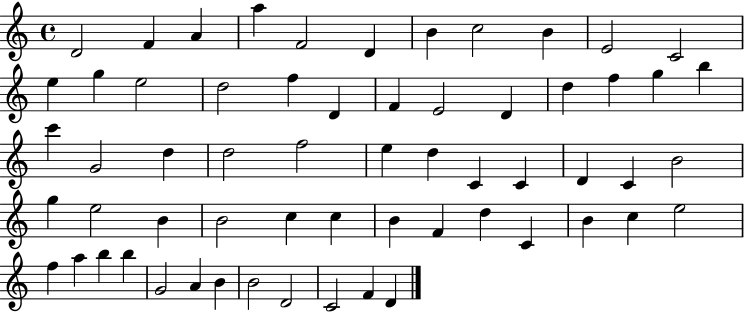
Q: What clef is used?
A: treble